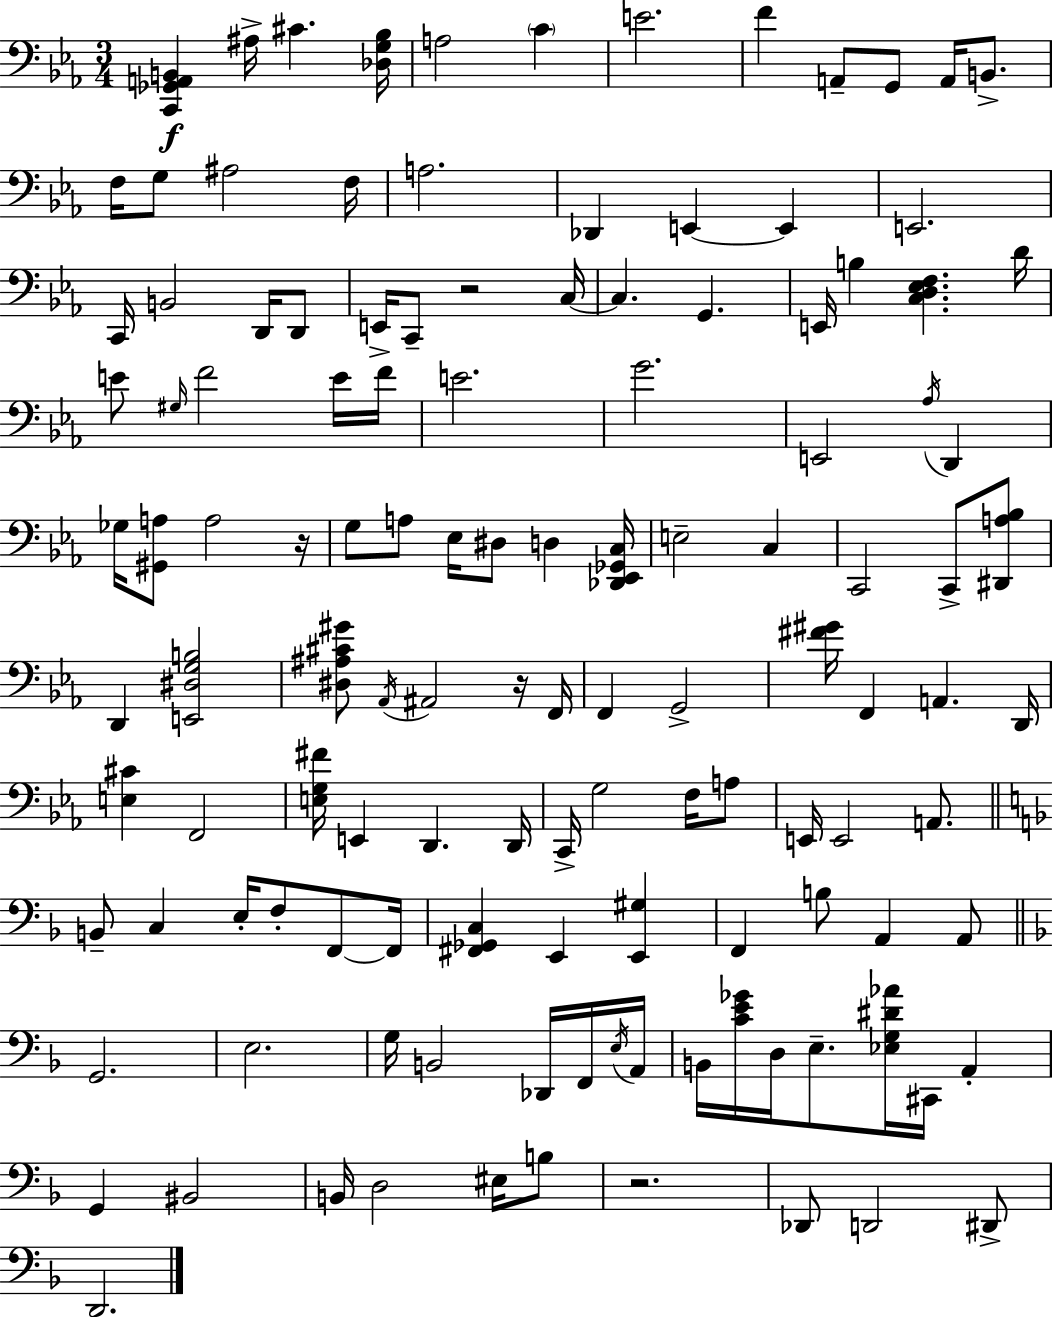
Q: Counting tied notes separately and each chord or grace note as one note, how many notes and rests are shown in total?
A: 125